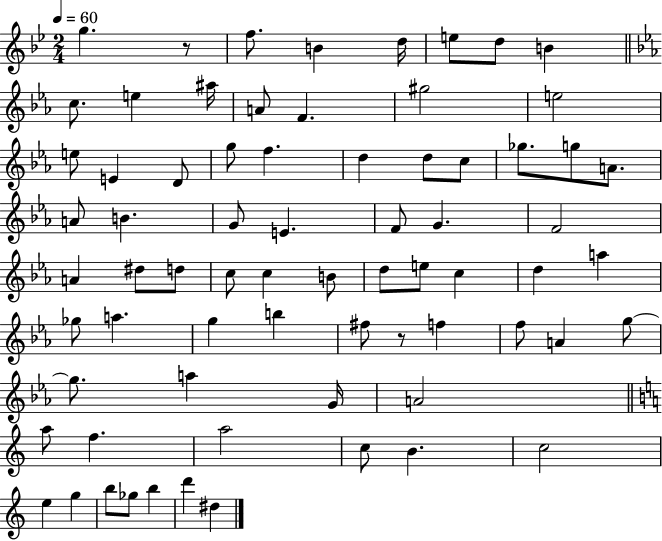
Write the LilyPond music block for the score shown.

{
  \clef treble
  \numericTimeSignature
  \time 2/4
  \key bes \major
  \tempo 4 = 60
  g''4. r8 | f''8. b'4 d''16 | e''8 d''8 b'4 | \bar "||" \break \key c \minor c''8. e''4 ais''16 | a'8 f'4. | gis''2 | e''2 | \break e''8 e'4 d'8 | g''8 f''4. | d''4 d''8 c''8 | ges''8. g''8 a'8. | \break a'8 b'4. | g'8 e'4. | f'8 g'4. | f'2 | \break a'4 dis''8 d''8 | c''8 c''4 b'8 | d''8 e''8 c''4 | d''4 a''4 | \break ges''8 a''4. | g''4 b''4 | fis''8 r8 f''4 | f''8 a'4 g''8~ | \break g''8. a''4 g'16 | a'2 | \bar "||" \break \key a \minor a''8 f''4. | a''2 | c''8 b'4. | c''2 | \break e''4 g''4 | b''8 ges''8 b''4 | d'''4 dis''4 | \bar "|."
}